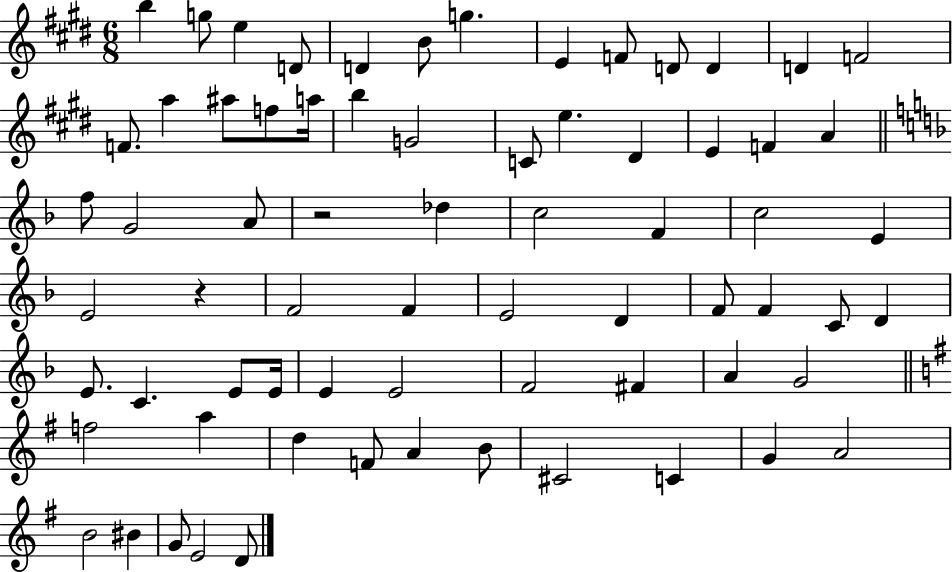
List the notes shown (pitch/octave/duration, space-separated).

B5/q G5/e E5/q D4/e D4/q B4/e G5/q. E4/q F4/e D4/e D4/q D4/q F4/h F4/e. A5/q A#5/e F5/e A5/s B5/q G4/h C4/e E5/q. D#4/q E4/q F4/q A4/q F5/e G4/h A4/e R/h Db5/q C5/h F4/q C5/h E4/q E4/h R/q F4/h F4/q E4/h D4/q F4/e F4/q C4/e D4/q E4/e. C4/q. E4/e E4/s E4/q E4/h F4/h F#4/q A4/q G4/h F5/h A5/q D5/q F4/e A4/q B4/e C#4/h C4/q G4/q A4/h B4/h B#4/q G4/e E4/h D4/e